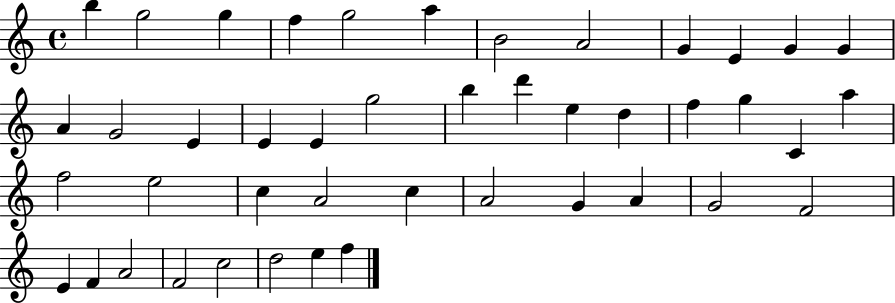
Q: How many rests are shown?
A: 0